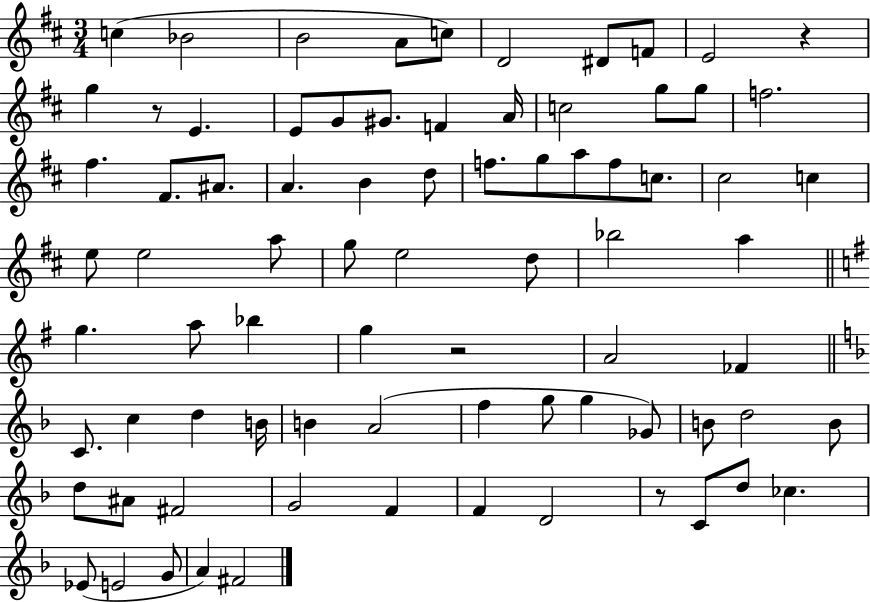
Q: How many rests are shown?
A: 4